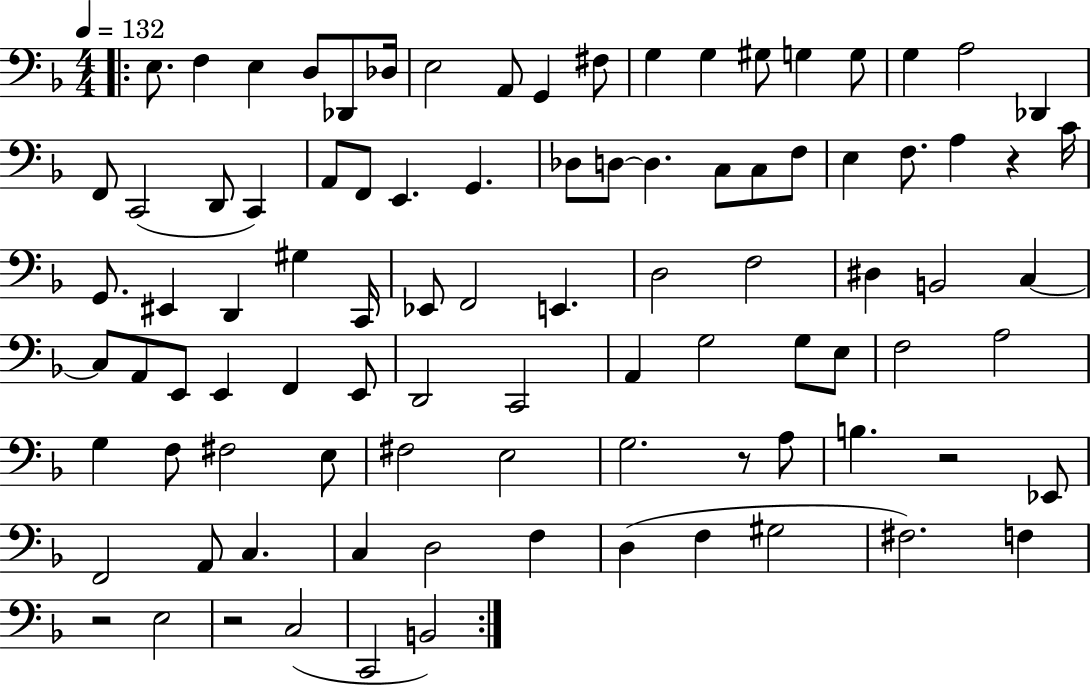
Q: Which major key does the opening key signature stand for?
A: F major